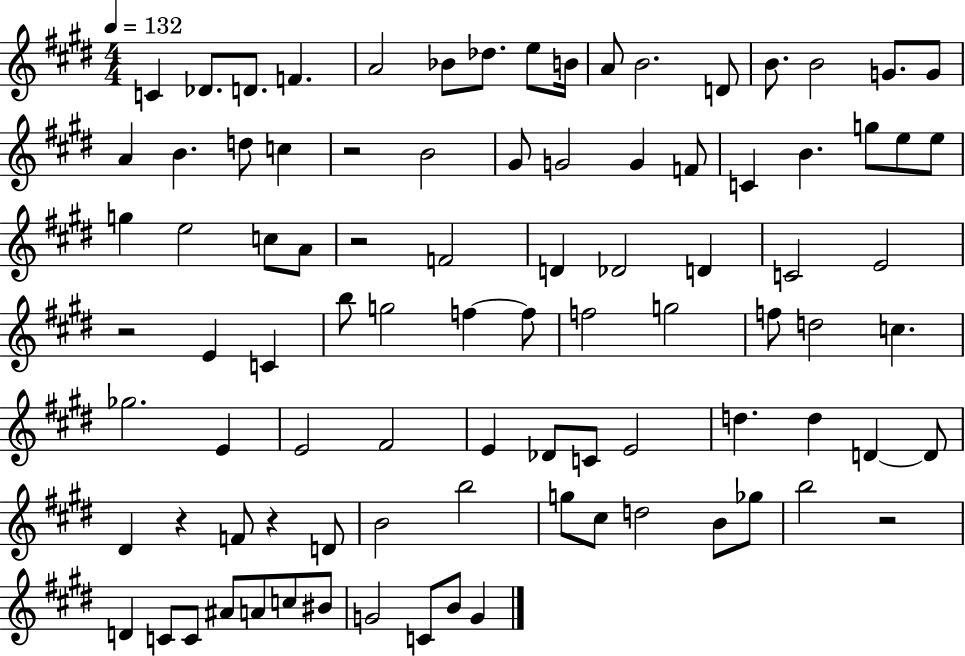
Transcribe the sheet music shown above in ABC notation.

X:1
T:
M:4/4
L:1/8
Q:1/4=132
K:E
=C2 _D3/2 =D3/2 =F3 | A4 _B _d3/2 e =B/2 | A B6 =D | B3/2 B4 =G3/2 =G |
A2 B3 =d =c2 | z4 B4 | G =G4 =G2 =F | =C2 B3 =g e e |
=g2 e4 =c A | z4 =F4 | =D2 _D4 =D2 | =C4 E4 |
z4 E2 =C2 | b =g4 =f2- =f | =f4 =g4 | =f =d4 =c3 |
_g6 E2 | E4 F4 | E2 _D =C E4 | =d3 =d2 =D2- =D |
D2 z2 =F z2 =D | B4 b4 | =g c =d4 B _g | b4 z4 |
=D2 =C =C ^A =A =c ^B | =G4 =C B =G2 |]